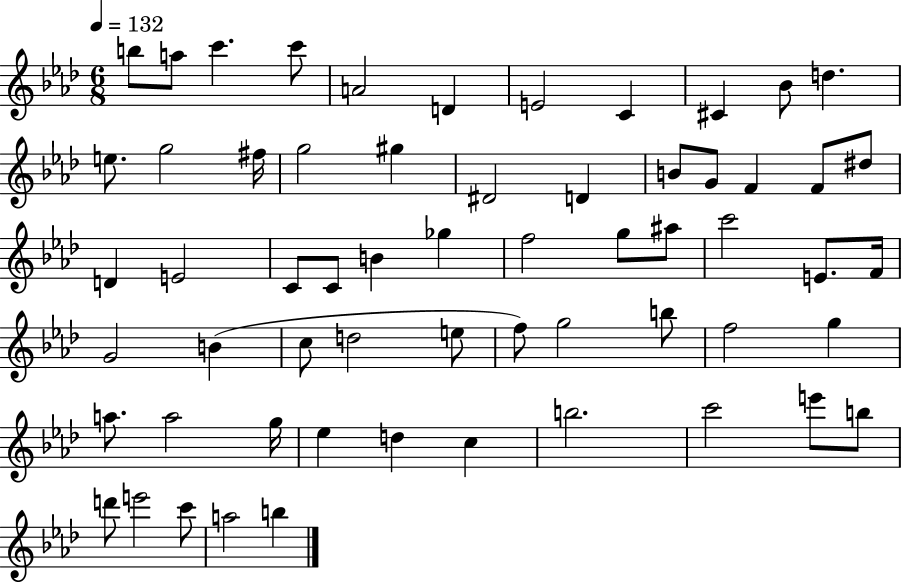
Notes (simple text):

B5/e A5/e C6/q. C6/e A4/h D4/q E4/h C4/q C#4/q Bb4/e D5/q. E5/e. G5/h F#5/s G5/h G#5/q D#4/h D4/q B4/e G4/e F4/q F4/e D#5/e D4/q E4/h C4/e C4/e B4/q Gb5/q F5/h G5/e A#5/e C6/h E4/e. F4/s G4/h B4/q C5/e D5/h E5/e F5/e G5/h B5/e F5/h G5/q A5/e. A5/h G5/s Eb5/q D5/q C5/q B5/h. C6/h E6/e B5/e D6/e E6/h C6/e A5/h B5/q